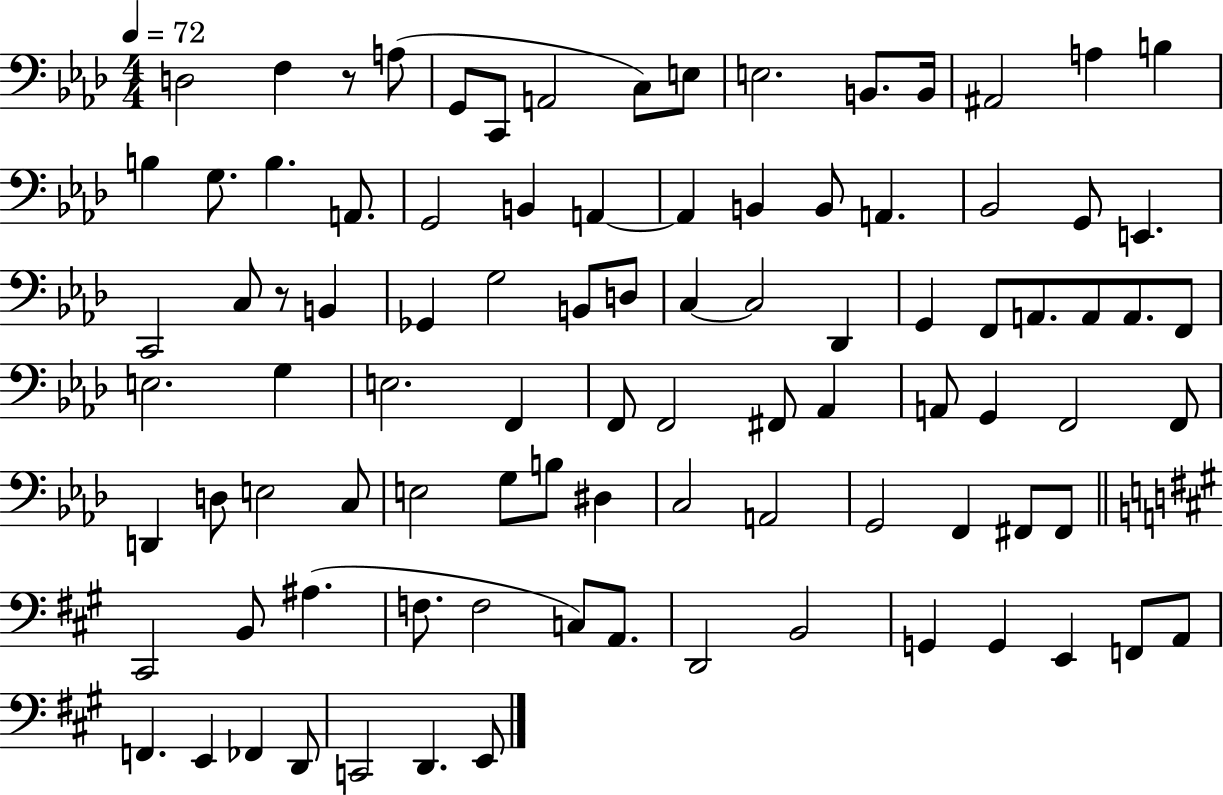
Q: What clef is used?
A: bass